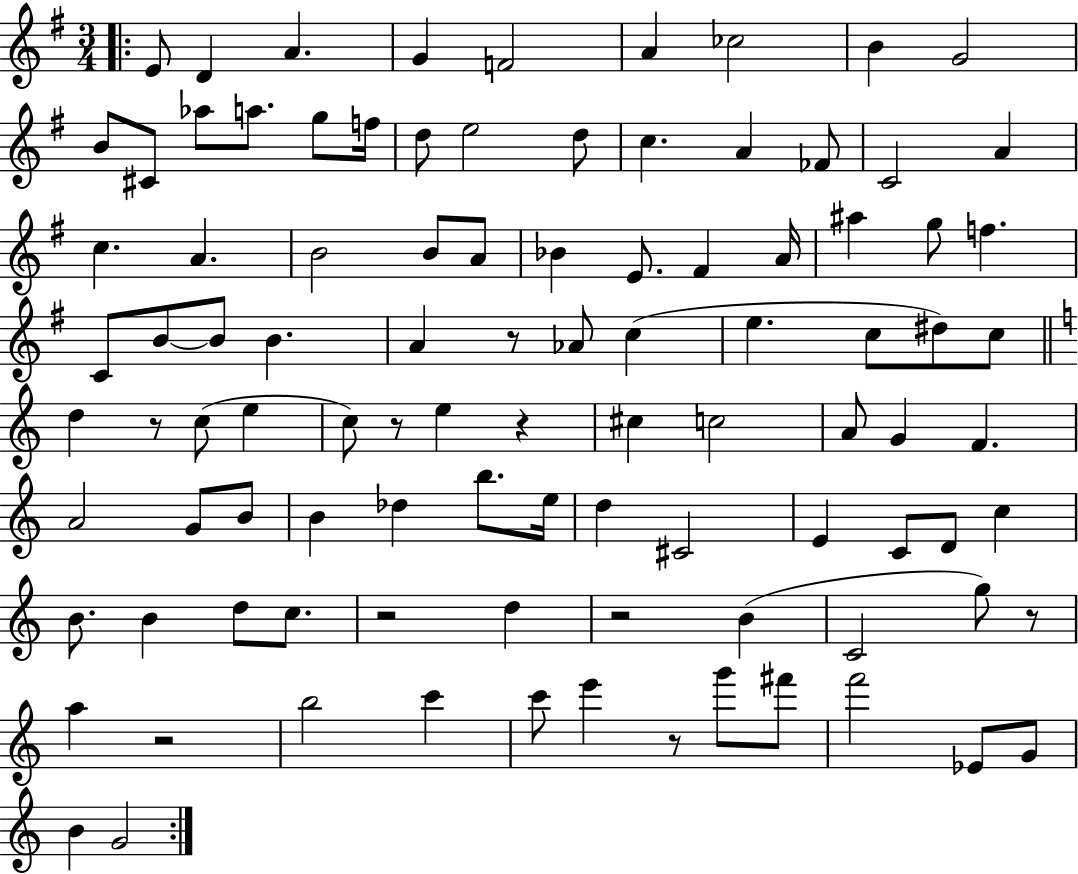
E4/e D4/q A4/q. G4/q F4/h A4/q Cb5/h B4/q G4/h B4/e C#4/e Ab5/e A5/e. G5/e F5/s D5/e E5/h D5/e C5/q. A4/q Fb4/e C4/h A4/q C5/q. A4/q. B4/h B4/e A4/e Bb4/q E4/e. F#4/q A4/s A#5/q G5/e F5/q. C4/e B4/e B4/e B4/q. A4/q R/e Ab4/e C5/q E5/q. C5/e D#5/e C5/e D5/q R/e C5/e E5/q C5/e R/e E5/q R/q C#5/q C5/h A4/e G4/q F4/q. A4/h G4/e B4/e B4/q Db5/q B5/e. E5/s D5/q C#4/h E4/q C4/e D4/e C5/q B4/e. B4/q D5/e C5/e. R/h D5/q R/h B4/q C4/h G5/e R/e A5/q R/h B5/h C6/q C6/e E6/q R/e G6/e F#6/e F6/h Eb4/e G4/e B4/q G4/h